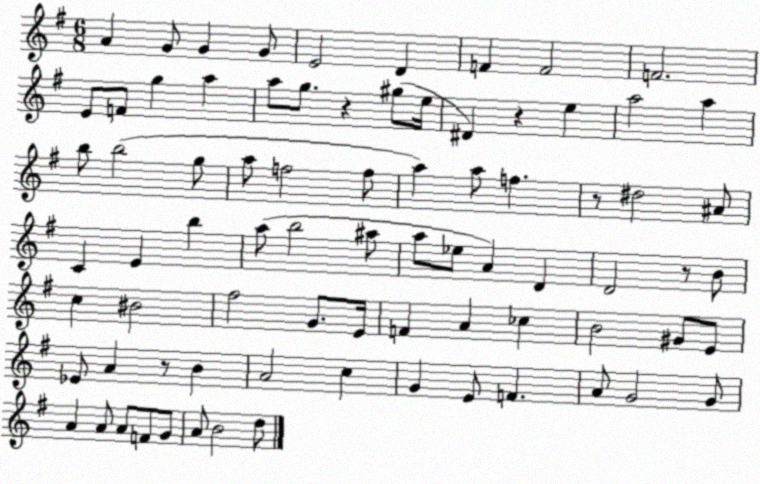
X:1
T:
M:6/8
L:1/8
K:G
A2 G G2 G | E4 D2 | =F2 =F4 | =F6 |
E =F g2 a2 | a g3/2 z2 (^g e/2 | ^D2) z2 e2 | a4 a2 |
b (b4 g | a =f4 =f | a2) a =f3 | z ^d4 ^A |
C2 E2 b2 | (a b4 ^a | a _e A2) D2 | D4 z B |
c2 ^B4 | f4 G3/2 E/2 | =F2 A2 _c2 | B4 ^G E |
_E A2 z B2 | A4 c2 | G2 E =F3 | A G4 G |
A2 A A =F G | A B4 d |]